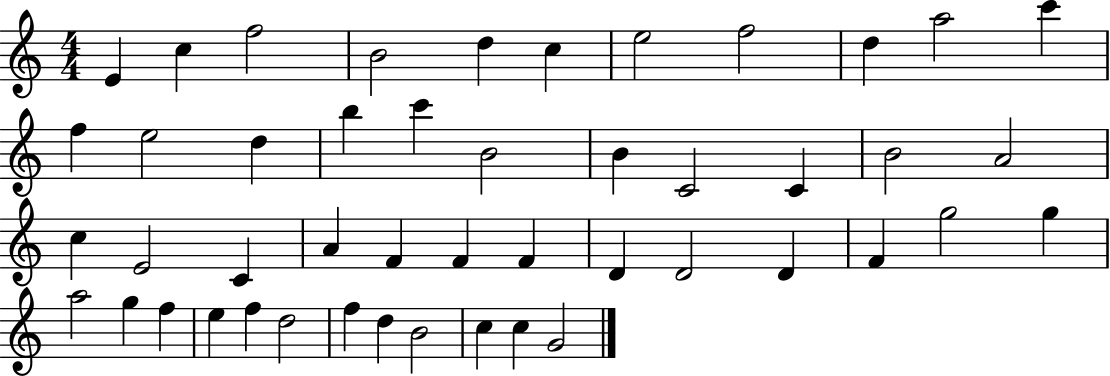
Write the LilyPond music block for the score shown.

{
  \clef treble
  \numericTimeSignature
  \time 4/4
  \key c \major
  e'4 c''4 f''2 | b'2 d''4 c''4 | e''2 f''2 | d''4 a''2 c'''4 | \break f''4 e''2 d''4 | b''4 c'''4 b'2 | b'4 c'2 c'4 | b'2 a'2 | \break c''4 e'2 c'4 | a'4 f'4 f'4 f'4 | d'4 d'2 d'4 | f'4 g''2 g''4 | \break a''2 g''4 f''4 | e''4 f''4 d''2 | f''4 d''4 b'2 | c''4 c''4 g'2 | \break \bar "|."
}